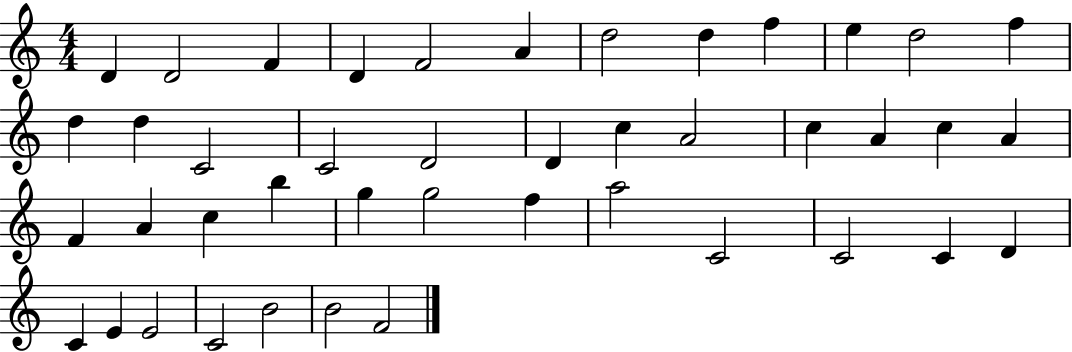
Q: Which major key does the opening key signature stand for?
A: C major